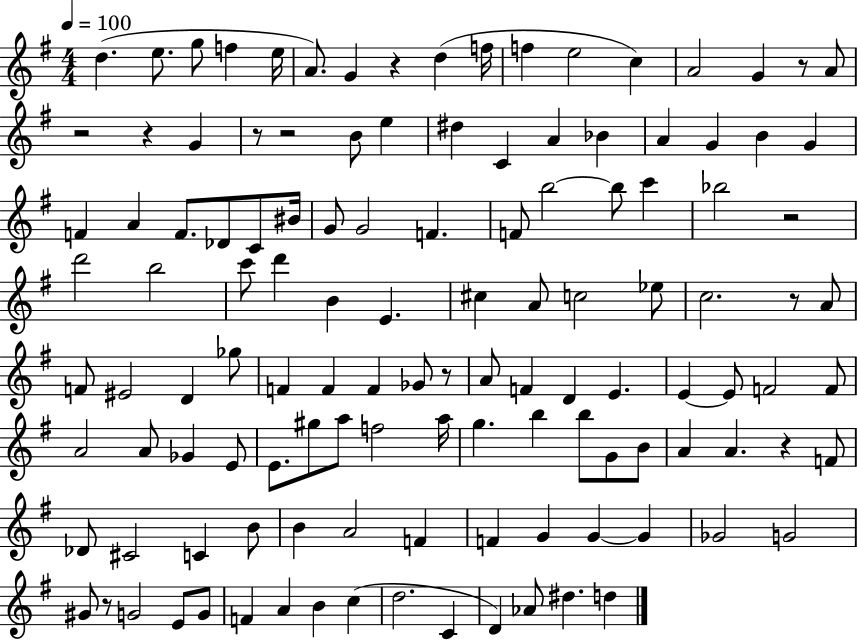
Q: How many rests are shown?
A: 11